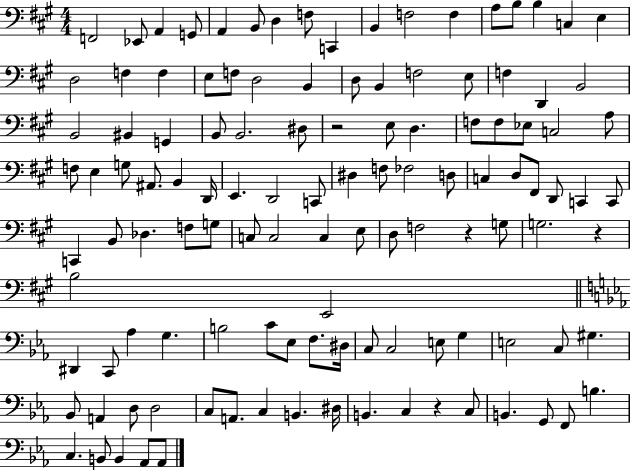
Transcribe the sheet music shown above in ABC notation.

X:1
T:
M:4/4
L:1/8
K:A clef=bass
=F,,4 _E,, A,,2 =G,, | A,,2 B,, D,2 =F, =C,,2 | B,,2 =F,4 =F,2 | A, B, B,2 =C,2 E,2 |
D,4 =F,2 =F,2 | E, =F, D,4 B,,2 | D, B,,2 =F,4 E, | =F,2 D,,2 B,,4 |
B,,4 ^B,,2 =G,,2 | B,, B,,6 ^D, | z4 E, D,3 | =F, =F, _E, =C,4 A, |
=F, E,2 =G, ^A,,3/2 B,,2 D,,/2 | E,,3 D,,4 =C,, | ^D,2 =F, _F,4 =D, | =C,2 D, F,, D,, =C,,2 =C,, |
=C,,2 B,, _D,3 =F, =G, | =C, =C,4 =C,2 E, | D, =F,4 z2 =G, | =G,6 z2 |
B,4 E,,4 ||
K:Cm clef=bass
^D,,2 C,, A,2 G,3 | =B,4 C E, F,3/2 ^D,/2 | C, C,4 =E, G,2 | =E,4 C, ^G,3 |
B,, =A,,2 D, D,4 | C, =A,,3/2 C,2 =B,,3 ^D,/2 | =B,,3 C,2 z2 C, | =B,,3 G,, F,, =B,3 |
C,3 =B,, =B,,2 A,, A,, |]